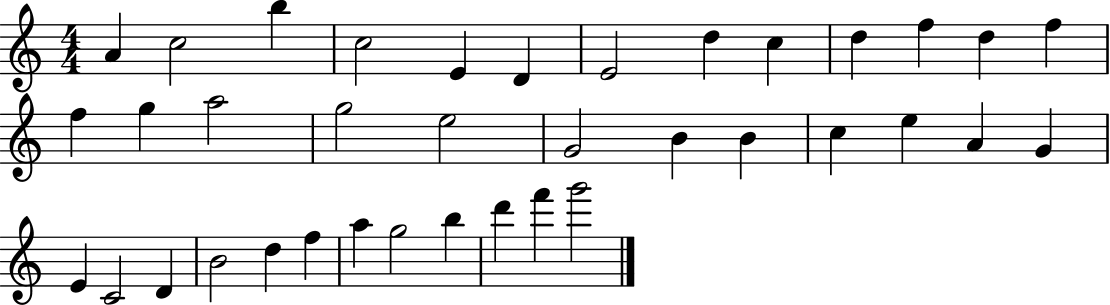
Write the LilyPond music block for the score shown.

{
  \clef treble
  \numericTimeSignature
  \time 4/4
  \key c \major
  a'4 c''2 b''4 | c''2 e'4 d'4 | e'2 d''4 c''4 | d''4 f''4 d''4 f''4 | \break f''4 g''4 a''2 | g''2 e''2 | g'2 b'4 b'4 | c''4 e''4 a'4 g'4 | \break e'4 c'2 d'4 | b'2 d''4 f''4 | a''4 g''2 b''4 | d'''4 f'''4 g'''2 | \break \bar "|."
}